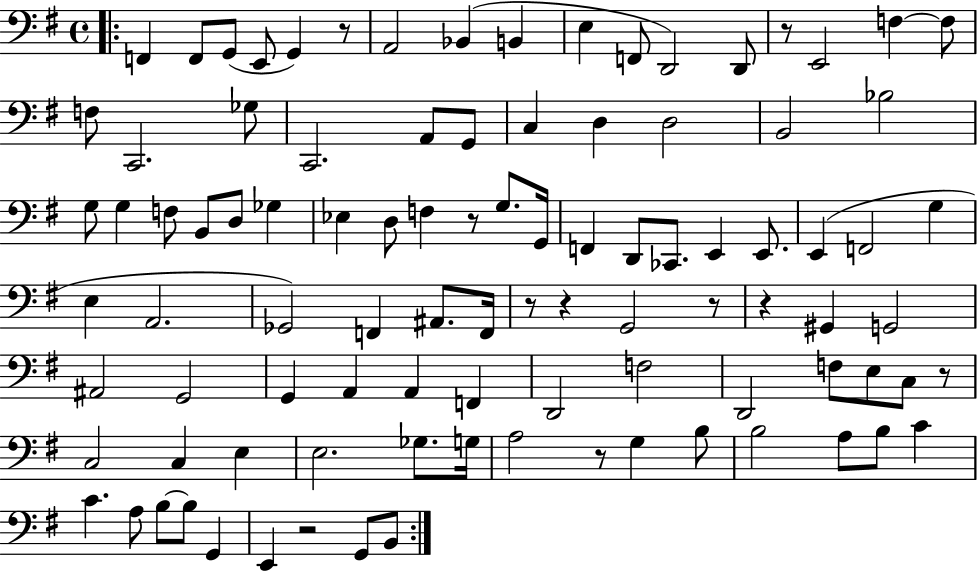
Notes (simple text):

F2/q F2/e G2/e E2/e G2/q R/e A2/h Bb2/q B2/q E3/q F2/e D2/h D2/e R/e E2/h F3/q F3/e F3/e C2/h. Gb3/e C2/h. A2/e G2/e C3/q D3/q D3/h B2/h Bb3/h G3/e G3/q F3/e B2/e D3/e Gb3/q Eb3/q D3/e F3/q R/e G3/e. G2/s F2/q D2/e Cb2/e. E2/q E2/e. E2/q F2/h G3/q E3/q A2/h. Gb2/h F2/q A#2/e. F2/s R/e R/q G2/h R/e R/q G#2/q G2/h A#2/h G2/h G2/q A2/q A2/q F2/q D2/h F3/h D2/h F3/e E3/e C3/e R/e C3/h C3/q E3/q E3/h. Gb3/e. G3/s A3/h R/e G3/q B3/e B3/h A3/e B3/e C4/q C4/q. A3/e B3/e B3/e G2/q E2/q R/h G2/e B2/e